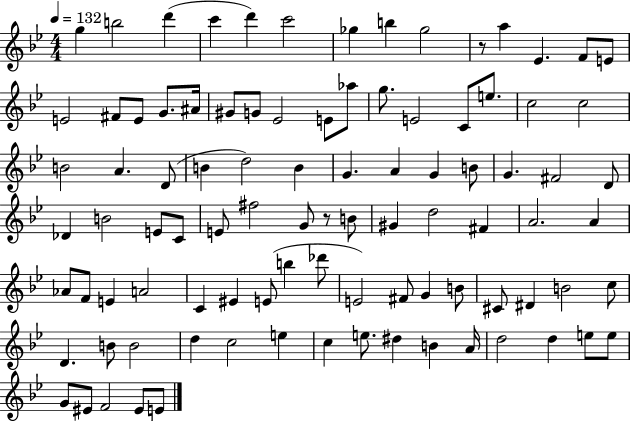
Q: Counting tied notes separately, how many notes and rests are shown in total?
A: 94